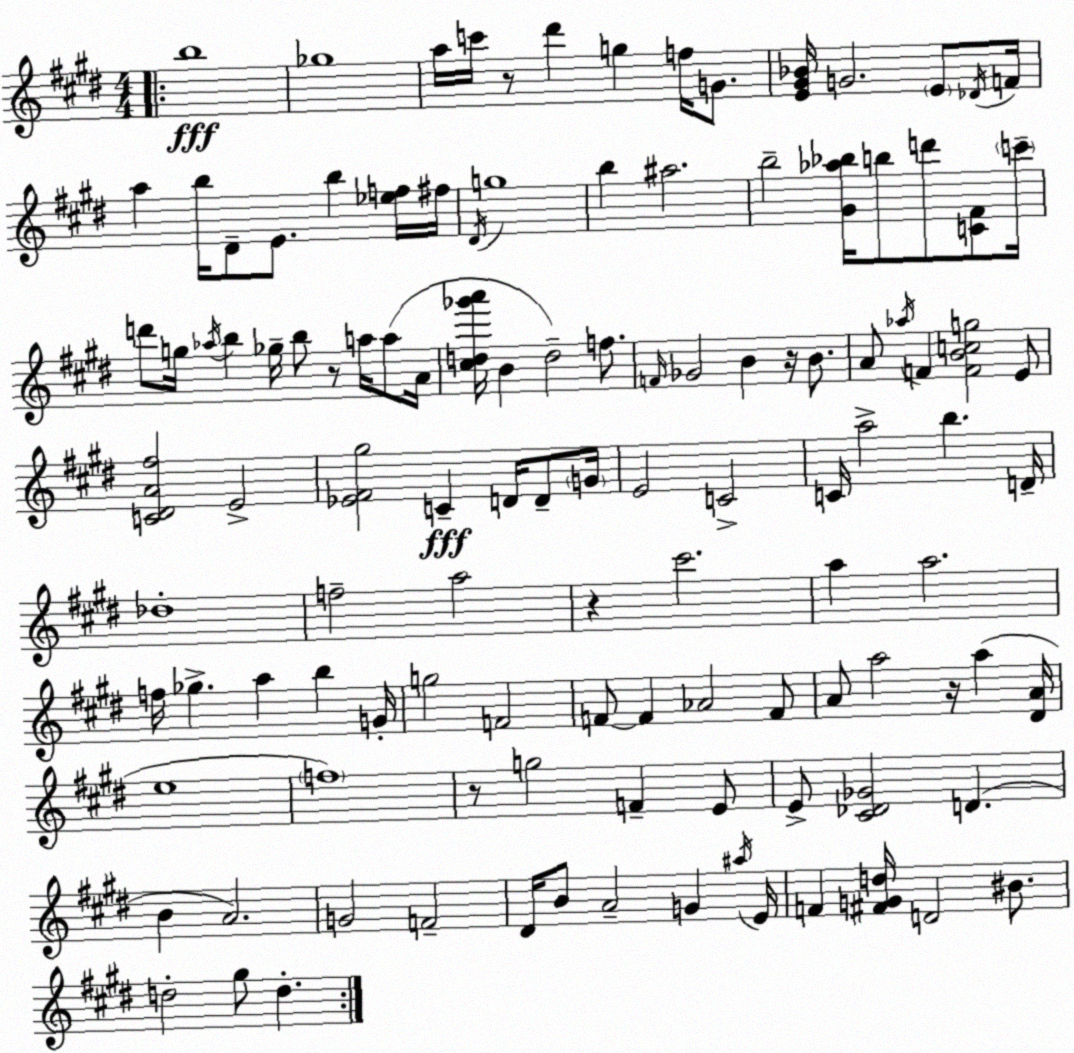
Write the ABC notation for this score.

X:1
T:
M:4/4
L:1/8
K:E
|: !fff!b8 | _g8 | a/2 =c'/2 z d'2 =g2 =f/2 =G3/2 | [EG_B]/2 =G6 E {/_D/2} =F/2 |
a2 b/2 !tenuto!D E3/2 b2 [_e=f]/2 ^f/2 | {/D/2} =g8 | b2 ^a6 | !tenuto!b4 [G_a_b]/2 =b =d' [=CF] !tenuto!=c'/2 |
=d' =g/2 {/_a/2} b2 !tenuto!_g/2 b z =a/2 (=a =A/2 | [c=d_g'a']/2 B2 !tenuto!=d4) =f3/2 | {=F/2} _G4 B2 z/2 B3/2 | A {/_a/2} =F2 [=FB=c=g]4 E |
[=CDAf]4 !accent!E4 | [_EFg]4 !fff!!tenuto!=C2 =D/2 !tenuto!=D =G/2 | E4 !accent!=C4 | =C/2 !accent!a4 b3 !tenuto!=D/2 |
._d8 | !tenuto!=f4 a4 | z2 c'6 | a2 a6 |
=f/2 !accent!_g3 a2 b2 .=G/2 | =g4 =F4 | =F- =F2 _A4 =F | A a4 z/2 (a2 [DA]/2 |
e8 | =f8) | z =g4 !tenuto!=F2 E | !accent!E [C_D_G]4 (=D3 |
B2 A6) | =G4 !tenuto!=F4 | D/2 B !tenuto!A4 =G2 {/^a/2} E/2 | =F2 [^F=G=d]/2 =D4 ^B3/2 |
.=d4 g .=d3 :|